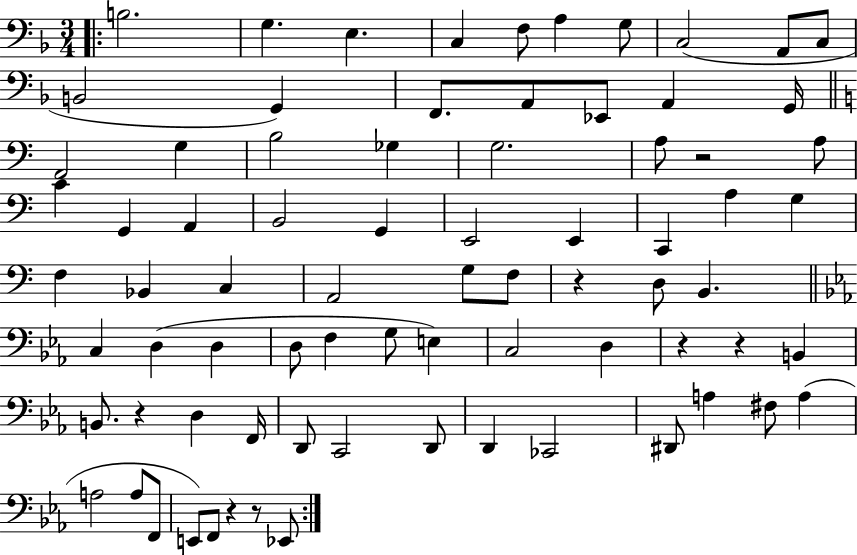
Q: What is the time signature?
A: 3/4